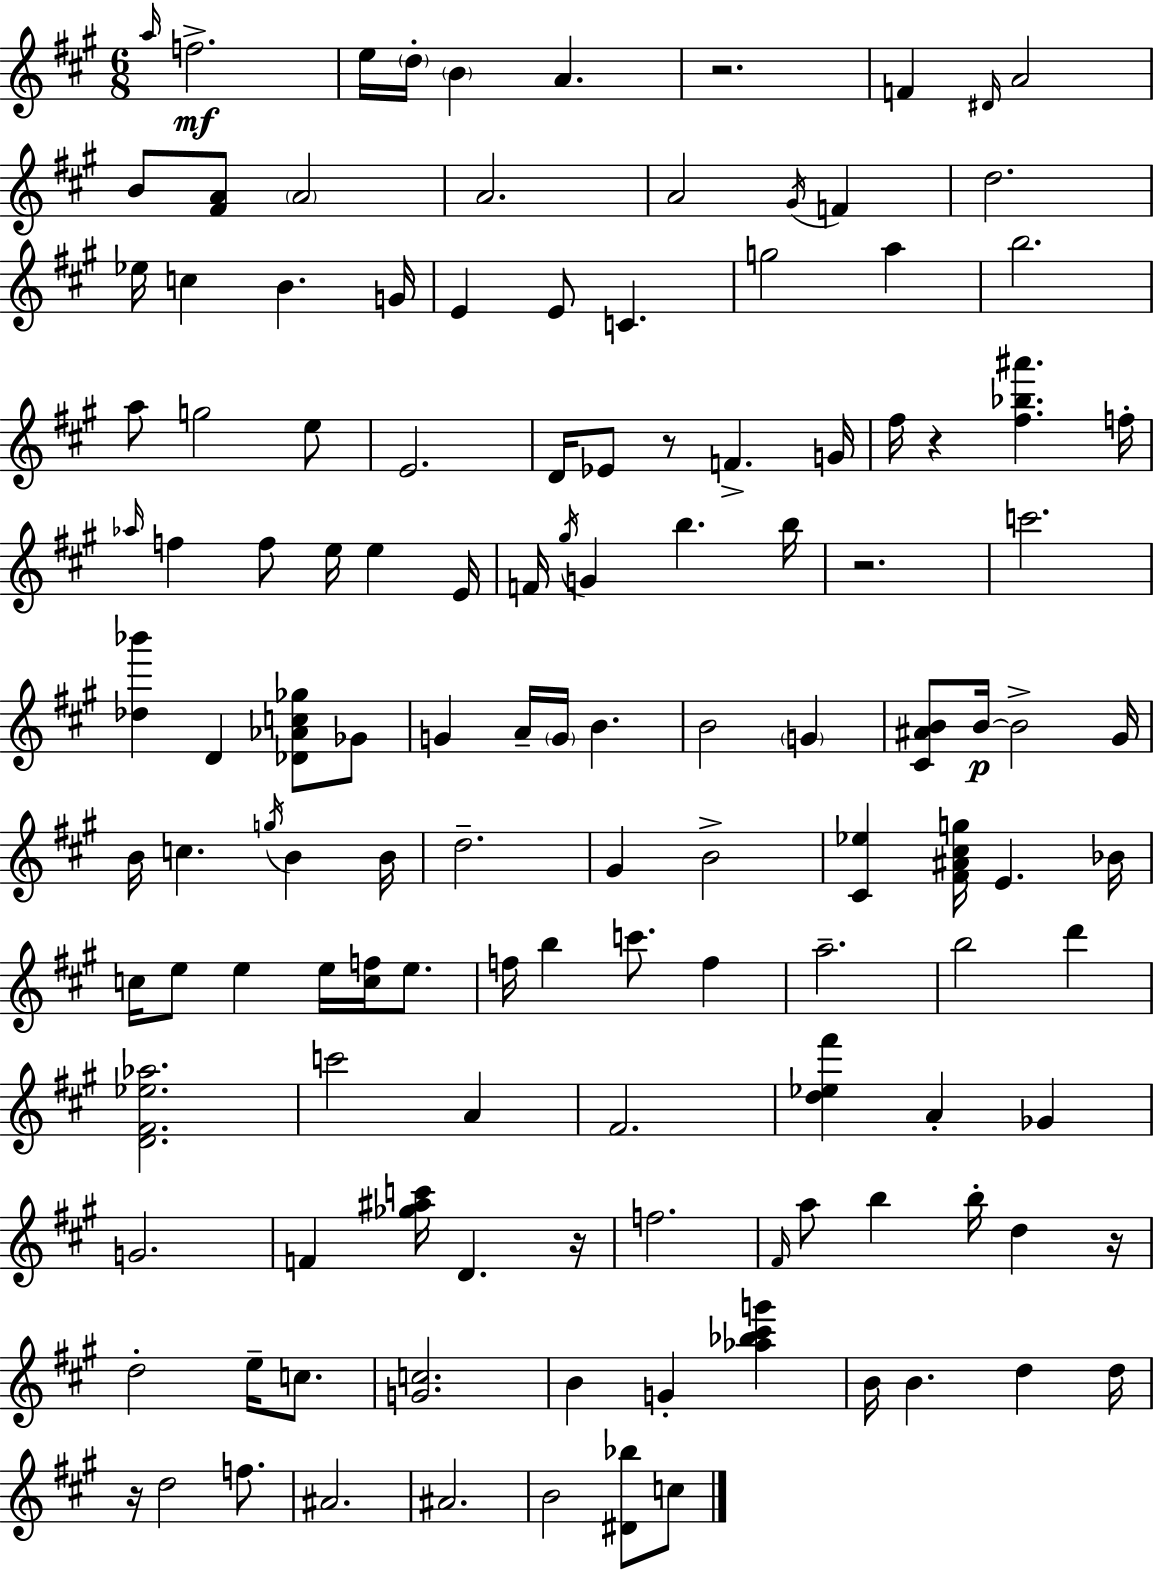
{
  \clef treble
  \numericTimeSignature
  \time 6/8
  \key a \major
  \grace { a''16 }\mf f''2.-> | e''16 \parenthesize d''16-. \parenthesize b'4 a'4. | r2. | f'4 \grace { dis'16 } a'2 | \break b'8 <fis' a'>8 \parenthesize a'2 | a'2. | a'2 \acciaccatura { gis'16 } f'4 | d''2. | \break ees''16 c''4 b'4. g'16 | e'4 e'8 c'4. | g''2 a''4 | b''2. | \break a''8 g''2 e''8 | e'2. | d'16 ees'8 r8 f'4.-> g'16 | fis''16 r4 <fis'' bes'' ais'''>4. f''16-. | \break \grace { aes''16 } f''4 f''8 e''16 e''4 e'16 | f'16 \acciaccatura { gis''16 } g'4 b''4. b''16 | r2. | c'''2. | \break <des'' bes'''>4 d'4 <des' aes' c'' ges''>8 ges'8 | g'4 a'16-- \parenthesize g'16 b'4. | b'2 \parenthesize g'4 | <cis' ais' b'>8 b'16~\p b'2-> gis'16 | \break b'16 c''4. \acciaccatura { g''16 } b'4 b'16 | d''2.-- | gis'4 b'2-> | <cis' ees''>4 <fis' ais' cis'' g''>16 e'4. bes'16 | \break c''16 e''8 e''4 e''16 <c'' f''>16 e''8. | f''16 b''4 c'''8. f''4 | a''2.-- | b''2 d'''4 | \break <d' fis' ees'' aes''>2. | c'''2 a'4 | fis'2. | <d'' ees'' fis'''>4 a'4-. ges'4 | \break g'2. | f'4 <ges'' ais'' c'''>16 d'4. r16 | f''2. | \grace { fis'16 } a''8 b''4 b''16-. d''4 r16 | \break d''2-. e''16-- c''8. | <g' c''>2. | b'4 g'4-. <aes'' bes'' cis''' g'''>4 | b'16 b'4. d''4 d''16 | \break r16 d''2 f''8. | ais'2. | ais'2. | b'2 <dis' bes''>8 c''8 | \break \bar "|."
}